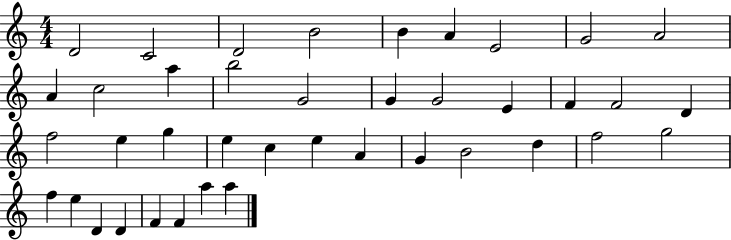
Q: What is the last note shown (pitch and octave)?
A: A5